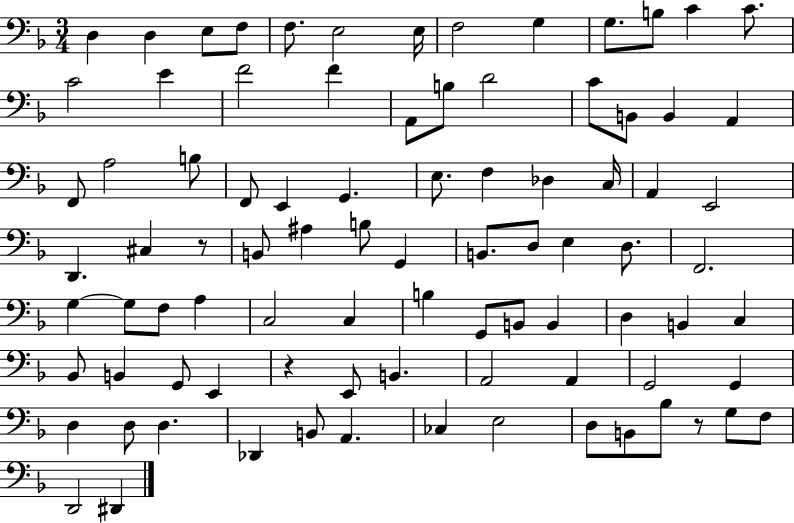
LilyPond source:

{
  \clef bass
  \numericTimeSignature
  \time 3/4
  \key f \major
  d4 d4 e8 f8 | f8. e2 e16 | f2 g4 | g8. b8 c'4 c'8. | \break c'2 e'4 | f'2 f'4 | a,8 b8 d'2 | c'8 b,8 b,4 a,4 | \break f,8 a2 b8 | f,8 e,4 g,4. | e8. f4 des4 c16 | a,4 e,2 | \break d,4. cis4 r8 | b,8 ais4 b8 g,4 | b,8. d8 e4 d8. | f,2. | \break g4~ g8 f8 a4 | c2 c4 | b4 g,8 b,8 b,4 | d4 b,4 c4 | \break bes,8 b,4 g,8 e,4 | r4 e,8 b,4. | a,2 a,4 | g,2 g,4 | \break d4 d8 d4. | des,4 b,8 a,4. | ces4 e2 | d8 b,8 bes8 r8 g8 f8 | \break d,2 dis,4 | \bar "|."
}